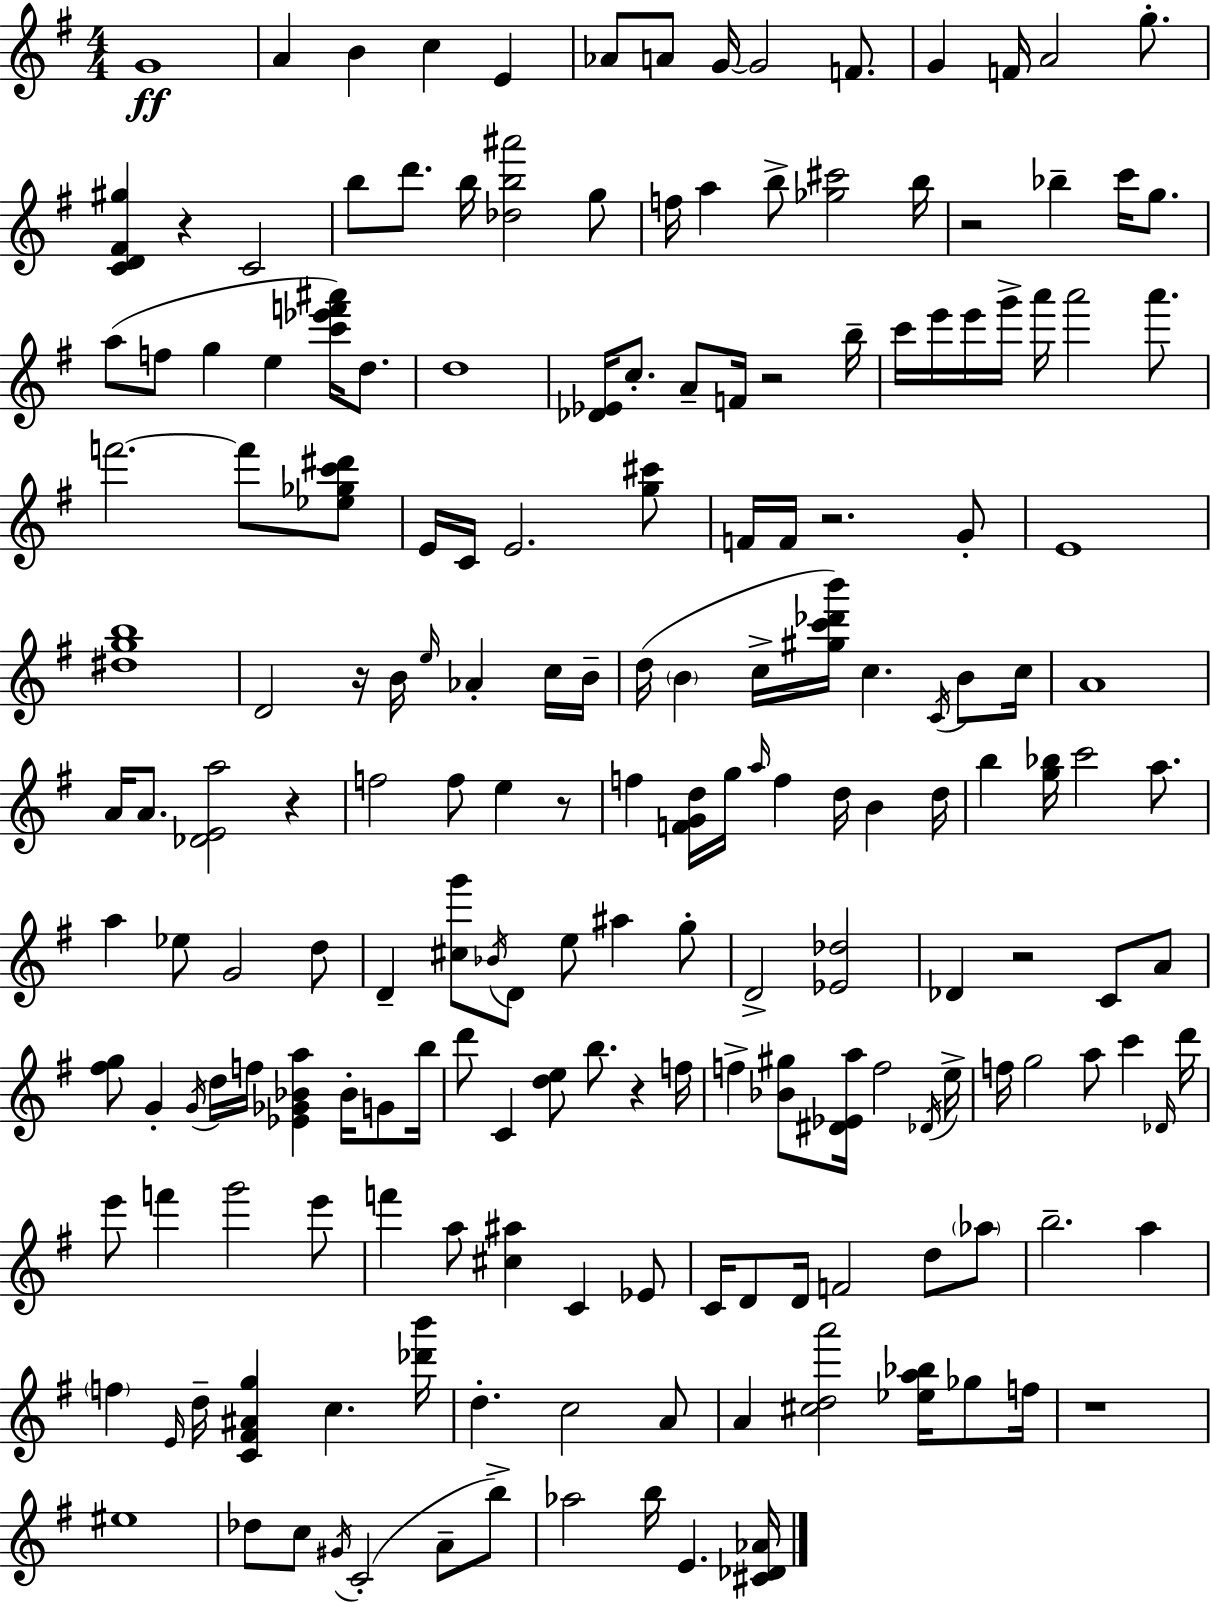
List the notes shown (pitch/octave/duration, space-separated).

G4/w A4/q B4/q C5/q E4/q Ab4/e A4/e G4/s G4/h F4/e. G4/q F4/s A4/h G5/e. [C4,D4,F#4,G#5]/q R/q C4/h B5/e D6/e. B5/s [Db5,B5,A#6]/h G5/e F5/s A5/q B5/e [Gb5,C#6]/h B5/s R/h Bb5/q C6/s G5/e. A5/e F5/e G5/q E5/q [C6,Eb6,F6,A#6]/s D5/e. D5/w [Db4,Eb4]/s C5/e. A4/e F4/s R/h B5/s C6/s E6/s E6/s G6/s A6/s A6/h A6/e. F6/h. F6/e [Eb5,Gb5,C6,D#6]/e E4/s C4/s E4/h. [G5,C#6]/e F4/s F4/s R/h. G4/e E4/w [D#5,G5,B5]/w D4/h R/s B4/s {E5/s} Ab4/q C5/s B4/s D5/s B4/q C5/s [G#5,C6,Db6,B6]/s C5/q. {C4/s} B4/e C5/s A4/w A4/s A4/e. [Db4,E4,A5]/h R/q F5/h F5/e E5/q R/e F5/q [F4,G4,D5]/s G5/s {A5/s} F5/q D5/s B4/q D5/s B5/q [G5,Bb5]/s C6/h A5/e. A5/q Eb5/e G4/h D5/e D4/q [C#5,G6]/e {Bb4/s} D4/e E5/e A#5/q G5/e D4/h [Eb4,Db5]/h Db4/q R/h C4/e A4/e [F#5,G5]/e G4/q {G4/s} D5/s F5/s [Eb4,Gb4,Bb4,A5]/q Bb4/s G4/e B5/s D6/e C4/q [D5,E5]/e B5/e. R/q F5/s F5/q [Bb4,G#5]/e [D#4,Eb4,A5]/s F5/h {Db4/s} E5/s F5/s G5/h A5/e C6/q {Db4/s} D6/s E6/e F6/q G6/h E6/e F6/q A5/e [C#5,A#5]/q C4/q Eb4/e C4/s D4/e D4/s F4/h D5/e Ab5/e B5/h. A5/q F5/q {E4/s} D5/s [C4,F#4,A#4,G5]/q C5/q. [Db6,B6]/s D5/q. C5/h A4/e A4/q [C#5,D5,A6]/h [Eb5,A5,Bb5]/s Gb5/e F5/s R/w E#5/w Db5/e C5/e {G#4/s} C4/h A4/e B5/e Ab5/h B5/s E4/q. [C#4,Db4,Ab4]/s